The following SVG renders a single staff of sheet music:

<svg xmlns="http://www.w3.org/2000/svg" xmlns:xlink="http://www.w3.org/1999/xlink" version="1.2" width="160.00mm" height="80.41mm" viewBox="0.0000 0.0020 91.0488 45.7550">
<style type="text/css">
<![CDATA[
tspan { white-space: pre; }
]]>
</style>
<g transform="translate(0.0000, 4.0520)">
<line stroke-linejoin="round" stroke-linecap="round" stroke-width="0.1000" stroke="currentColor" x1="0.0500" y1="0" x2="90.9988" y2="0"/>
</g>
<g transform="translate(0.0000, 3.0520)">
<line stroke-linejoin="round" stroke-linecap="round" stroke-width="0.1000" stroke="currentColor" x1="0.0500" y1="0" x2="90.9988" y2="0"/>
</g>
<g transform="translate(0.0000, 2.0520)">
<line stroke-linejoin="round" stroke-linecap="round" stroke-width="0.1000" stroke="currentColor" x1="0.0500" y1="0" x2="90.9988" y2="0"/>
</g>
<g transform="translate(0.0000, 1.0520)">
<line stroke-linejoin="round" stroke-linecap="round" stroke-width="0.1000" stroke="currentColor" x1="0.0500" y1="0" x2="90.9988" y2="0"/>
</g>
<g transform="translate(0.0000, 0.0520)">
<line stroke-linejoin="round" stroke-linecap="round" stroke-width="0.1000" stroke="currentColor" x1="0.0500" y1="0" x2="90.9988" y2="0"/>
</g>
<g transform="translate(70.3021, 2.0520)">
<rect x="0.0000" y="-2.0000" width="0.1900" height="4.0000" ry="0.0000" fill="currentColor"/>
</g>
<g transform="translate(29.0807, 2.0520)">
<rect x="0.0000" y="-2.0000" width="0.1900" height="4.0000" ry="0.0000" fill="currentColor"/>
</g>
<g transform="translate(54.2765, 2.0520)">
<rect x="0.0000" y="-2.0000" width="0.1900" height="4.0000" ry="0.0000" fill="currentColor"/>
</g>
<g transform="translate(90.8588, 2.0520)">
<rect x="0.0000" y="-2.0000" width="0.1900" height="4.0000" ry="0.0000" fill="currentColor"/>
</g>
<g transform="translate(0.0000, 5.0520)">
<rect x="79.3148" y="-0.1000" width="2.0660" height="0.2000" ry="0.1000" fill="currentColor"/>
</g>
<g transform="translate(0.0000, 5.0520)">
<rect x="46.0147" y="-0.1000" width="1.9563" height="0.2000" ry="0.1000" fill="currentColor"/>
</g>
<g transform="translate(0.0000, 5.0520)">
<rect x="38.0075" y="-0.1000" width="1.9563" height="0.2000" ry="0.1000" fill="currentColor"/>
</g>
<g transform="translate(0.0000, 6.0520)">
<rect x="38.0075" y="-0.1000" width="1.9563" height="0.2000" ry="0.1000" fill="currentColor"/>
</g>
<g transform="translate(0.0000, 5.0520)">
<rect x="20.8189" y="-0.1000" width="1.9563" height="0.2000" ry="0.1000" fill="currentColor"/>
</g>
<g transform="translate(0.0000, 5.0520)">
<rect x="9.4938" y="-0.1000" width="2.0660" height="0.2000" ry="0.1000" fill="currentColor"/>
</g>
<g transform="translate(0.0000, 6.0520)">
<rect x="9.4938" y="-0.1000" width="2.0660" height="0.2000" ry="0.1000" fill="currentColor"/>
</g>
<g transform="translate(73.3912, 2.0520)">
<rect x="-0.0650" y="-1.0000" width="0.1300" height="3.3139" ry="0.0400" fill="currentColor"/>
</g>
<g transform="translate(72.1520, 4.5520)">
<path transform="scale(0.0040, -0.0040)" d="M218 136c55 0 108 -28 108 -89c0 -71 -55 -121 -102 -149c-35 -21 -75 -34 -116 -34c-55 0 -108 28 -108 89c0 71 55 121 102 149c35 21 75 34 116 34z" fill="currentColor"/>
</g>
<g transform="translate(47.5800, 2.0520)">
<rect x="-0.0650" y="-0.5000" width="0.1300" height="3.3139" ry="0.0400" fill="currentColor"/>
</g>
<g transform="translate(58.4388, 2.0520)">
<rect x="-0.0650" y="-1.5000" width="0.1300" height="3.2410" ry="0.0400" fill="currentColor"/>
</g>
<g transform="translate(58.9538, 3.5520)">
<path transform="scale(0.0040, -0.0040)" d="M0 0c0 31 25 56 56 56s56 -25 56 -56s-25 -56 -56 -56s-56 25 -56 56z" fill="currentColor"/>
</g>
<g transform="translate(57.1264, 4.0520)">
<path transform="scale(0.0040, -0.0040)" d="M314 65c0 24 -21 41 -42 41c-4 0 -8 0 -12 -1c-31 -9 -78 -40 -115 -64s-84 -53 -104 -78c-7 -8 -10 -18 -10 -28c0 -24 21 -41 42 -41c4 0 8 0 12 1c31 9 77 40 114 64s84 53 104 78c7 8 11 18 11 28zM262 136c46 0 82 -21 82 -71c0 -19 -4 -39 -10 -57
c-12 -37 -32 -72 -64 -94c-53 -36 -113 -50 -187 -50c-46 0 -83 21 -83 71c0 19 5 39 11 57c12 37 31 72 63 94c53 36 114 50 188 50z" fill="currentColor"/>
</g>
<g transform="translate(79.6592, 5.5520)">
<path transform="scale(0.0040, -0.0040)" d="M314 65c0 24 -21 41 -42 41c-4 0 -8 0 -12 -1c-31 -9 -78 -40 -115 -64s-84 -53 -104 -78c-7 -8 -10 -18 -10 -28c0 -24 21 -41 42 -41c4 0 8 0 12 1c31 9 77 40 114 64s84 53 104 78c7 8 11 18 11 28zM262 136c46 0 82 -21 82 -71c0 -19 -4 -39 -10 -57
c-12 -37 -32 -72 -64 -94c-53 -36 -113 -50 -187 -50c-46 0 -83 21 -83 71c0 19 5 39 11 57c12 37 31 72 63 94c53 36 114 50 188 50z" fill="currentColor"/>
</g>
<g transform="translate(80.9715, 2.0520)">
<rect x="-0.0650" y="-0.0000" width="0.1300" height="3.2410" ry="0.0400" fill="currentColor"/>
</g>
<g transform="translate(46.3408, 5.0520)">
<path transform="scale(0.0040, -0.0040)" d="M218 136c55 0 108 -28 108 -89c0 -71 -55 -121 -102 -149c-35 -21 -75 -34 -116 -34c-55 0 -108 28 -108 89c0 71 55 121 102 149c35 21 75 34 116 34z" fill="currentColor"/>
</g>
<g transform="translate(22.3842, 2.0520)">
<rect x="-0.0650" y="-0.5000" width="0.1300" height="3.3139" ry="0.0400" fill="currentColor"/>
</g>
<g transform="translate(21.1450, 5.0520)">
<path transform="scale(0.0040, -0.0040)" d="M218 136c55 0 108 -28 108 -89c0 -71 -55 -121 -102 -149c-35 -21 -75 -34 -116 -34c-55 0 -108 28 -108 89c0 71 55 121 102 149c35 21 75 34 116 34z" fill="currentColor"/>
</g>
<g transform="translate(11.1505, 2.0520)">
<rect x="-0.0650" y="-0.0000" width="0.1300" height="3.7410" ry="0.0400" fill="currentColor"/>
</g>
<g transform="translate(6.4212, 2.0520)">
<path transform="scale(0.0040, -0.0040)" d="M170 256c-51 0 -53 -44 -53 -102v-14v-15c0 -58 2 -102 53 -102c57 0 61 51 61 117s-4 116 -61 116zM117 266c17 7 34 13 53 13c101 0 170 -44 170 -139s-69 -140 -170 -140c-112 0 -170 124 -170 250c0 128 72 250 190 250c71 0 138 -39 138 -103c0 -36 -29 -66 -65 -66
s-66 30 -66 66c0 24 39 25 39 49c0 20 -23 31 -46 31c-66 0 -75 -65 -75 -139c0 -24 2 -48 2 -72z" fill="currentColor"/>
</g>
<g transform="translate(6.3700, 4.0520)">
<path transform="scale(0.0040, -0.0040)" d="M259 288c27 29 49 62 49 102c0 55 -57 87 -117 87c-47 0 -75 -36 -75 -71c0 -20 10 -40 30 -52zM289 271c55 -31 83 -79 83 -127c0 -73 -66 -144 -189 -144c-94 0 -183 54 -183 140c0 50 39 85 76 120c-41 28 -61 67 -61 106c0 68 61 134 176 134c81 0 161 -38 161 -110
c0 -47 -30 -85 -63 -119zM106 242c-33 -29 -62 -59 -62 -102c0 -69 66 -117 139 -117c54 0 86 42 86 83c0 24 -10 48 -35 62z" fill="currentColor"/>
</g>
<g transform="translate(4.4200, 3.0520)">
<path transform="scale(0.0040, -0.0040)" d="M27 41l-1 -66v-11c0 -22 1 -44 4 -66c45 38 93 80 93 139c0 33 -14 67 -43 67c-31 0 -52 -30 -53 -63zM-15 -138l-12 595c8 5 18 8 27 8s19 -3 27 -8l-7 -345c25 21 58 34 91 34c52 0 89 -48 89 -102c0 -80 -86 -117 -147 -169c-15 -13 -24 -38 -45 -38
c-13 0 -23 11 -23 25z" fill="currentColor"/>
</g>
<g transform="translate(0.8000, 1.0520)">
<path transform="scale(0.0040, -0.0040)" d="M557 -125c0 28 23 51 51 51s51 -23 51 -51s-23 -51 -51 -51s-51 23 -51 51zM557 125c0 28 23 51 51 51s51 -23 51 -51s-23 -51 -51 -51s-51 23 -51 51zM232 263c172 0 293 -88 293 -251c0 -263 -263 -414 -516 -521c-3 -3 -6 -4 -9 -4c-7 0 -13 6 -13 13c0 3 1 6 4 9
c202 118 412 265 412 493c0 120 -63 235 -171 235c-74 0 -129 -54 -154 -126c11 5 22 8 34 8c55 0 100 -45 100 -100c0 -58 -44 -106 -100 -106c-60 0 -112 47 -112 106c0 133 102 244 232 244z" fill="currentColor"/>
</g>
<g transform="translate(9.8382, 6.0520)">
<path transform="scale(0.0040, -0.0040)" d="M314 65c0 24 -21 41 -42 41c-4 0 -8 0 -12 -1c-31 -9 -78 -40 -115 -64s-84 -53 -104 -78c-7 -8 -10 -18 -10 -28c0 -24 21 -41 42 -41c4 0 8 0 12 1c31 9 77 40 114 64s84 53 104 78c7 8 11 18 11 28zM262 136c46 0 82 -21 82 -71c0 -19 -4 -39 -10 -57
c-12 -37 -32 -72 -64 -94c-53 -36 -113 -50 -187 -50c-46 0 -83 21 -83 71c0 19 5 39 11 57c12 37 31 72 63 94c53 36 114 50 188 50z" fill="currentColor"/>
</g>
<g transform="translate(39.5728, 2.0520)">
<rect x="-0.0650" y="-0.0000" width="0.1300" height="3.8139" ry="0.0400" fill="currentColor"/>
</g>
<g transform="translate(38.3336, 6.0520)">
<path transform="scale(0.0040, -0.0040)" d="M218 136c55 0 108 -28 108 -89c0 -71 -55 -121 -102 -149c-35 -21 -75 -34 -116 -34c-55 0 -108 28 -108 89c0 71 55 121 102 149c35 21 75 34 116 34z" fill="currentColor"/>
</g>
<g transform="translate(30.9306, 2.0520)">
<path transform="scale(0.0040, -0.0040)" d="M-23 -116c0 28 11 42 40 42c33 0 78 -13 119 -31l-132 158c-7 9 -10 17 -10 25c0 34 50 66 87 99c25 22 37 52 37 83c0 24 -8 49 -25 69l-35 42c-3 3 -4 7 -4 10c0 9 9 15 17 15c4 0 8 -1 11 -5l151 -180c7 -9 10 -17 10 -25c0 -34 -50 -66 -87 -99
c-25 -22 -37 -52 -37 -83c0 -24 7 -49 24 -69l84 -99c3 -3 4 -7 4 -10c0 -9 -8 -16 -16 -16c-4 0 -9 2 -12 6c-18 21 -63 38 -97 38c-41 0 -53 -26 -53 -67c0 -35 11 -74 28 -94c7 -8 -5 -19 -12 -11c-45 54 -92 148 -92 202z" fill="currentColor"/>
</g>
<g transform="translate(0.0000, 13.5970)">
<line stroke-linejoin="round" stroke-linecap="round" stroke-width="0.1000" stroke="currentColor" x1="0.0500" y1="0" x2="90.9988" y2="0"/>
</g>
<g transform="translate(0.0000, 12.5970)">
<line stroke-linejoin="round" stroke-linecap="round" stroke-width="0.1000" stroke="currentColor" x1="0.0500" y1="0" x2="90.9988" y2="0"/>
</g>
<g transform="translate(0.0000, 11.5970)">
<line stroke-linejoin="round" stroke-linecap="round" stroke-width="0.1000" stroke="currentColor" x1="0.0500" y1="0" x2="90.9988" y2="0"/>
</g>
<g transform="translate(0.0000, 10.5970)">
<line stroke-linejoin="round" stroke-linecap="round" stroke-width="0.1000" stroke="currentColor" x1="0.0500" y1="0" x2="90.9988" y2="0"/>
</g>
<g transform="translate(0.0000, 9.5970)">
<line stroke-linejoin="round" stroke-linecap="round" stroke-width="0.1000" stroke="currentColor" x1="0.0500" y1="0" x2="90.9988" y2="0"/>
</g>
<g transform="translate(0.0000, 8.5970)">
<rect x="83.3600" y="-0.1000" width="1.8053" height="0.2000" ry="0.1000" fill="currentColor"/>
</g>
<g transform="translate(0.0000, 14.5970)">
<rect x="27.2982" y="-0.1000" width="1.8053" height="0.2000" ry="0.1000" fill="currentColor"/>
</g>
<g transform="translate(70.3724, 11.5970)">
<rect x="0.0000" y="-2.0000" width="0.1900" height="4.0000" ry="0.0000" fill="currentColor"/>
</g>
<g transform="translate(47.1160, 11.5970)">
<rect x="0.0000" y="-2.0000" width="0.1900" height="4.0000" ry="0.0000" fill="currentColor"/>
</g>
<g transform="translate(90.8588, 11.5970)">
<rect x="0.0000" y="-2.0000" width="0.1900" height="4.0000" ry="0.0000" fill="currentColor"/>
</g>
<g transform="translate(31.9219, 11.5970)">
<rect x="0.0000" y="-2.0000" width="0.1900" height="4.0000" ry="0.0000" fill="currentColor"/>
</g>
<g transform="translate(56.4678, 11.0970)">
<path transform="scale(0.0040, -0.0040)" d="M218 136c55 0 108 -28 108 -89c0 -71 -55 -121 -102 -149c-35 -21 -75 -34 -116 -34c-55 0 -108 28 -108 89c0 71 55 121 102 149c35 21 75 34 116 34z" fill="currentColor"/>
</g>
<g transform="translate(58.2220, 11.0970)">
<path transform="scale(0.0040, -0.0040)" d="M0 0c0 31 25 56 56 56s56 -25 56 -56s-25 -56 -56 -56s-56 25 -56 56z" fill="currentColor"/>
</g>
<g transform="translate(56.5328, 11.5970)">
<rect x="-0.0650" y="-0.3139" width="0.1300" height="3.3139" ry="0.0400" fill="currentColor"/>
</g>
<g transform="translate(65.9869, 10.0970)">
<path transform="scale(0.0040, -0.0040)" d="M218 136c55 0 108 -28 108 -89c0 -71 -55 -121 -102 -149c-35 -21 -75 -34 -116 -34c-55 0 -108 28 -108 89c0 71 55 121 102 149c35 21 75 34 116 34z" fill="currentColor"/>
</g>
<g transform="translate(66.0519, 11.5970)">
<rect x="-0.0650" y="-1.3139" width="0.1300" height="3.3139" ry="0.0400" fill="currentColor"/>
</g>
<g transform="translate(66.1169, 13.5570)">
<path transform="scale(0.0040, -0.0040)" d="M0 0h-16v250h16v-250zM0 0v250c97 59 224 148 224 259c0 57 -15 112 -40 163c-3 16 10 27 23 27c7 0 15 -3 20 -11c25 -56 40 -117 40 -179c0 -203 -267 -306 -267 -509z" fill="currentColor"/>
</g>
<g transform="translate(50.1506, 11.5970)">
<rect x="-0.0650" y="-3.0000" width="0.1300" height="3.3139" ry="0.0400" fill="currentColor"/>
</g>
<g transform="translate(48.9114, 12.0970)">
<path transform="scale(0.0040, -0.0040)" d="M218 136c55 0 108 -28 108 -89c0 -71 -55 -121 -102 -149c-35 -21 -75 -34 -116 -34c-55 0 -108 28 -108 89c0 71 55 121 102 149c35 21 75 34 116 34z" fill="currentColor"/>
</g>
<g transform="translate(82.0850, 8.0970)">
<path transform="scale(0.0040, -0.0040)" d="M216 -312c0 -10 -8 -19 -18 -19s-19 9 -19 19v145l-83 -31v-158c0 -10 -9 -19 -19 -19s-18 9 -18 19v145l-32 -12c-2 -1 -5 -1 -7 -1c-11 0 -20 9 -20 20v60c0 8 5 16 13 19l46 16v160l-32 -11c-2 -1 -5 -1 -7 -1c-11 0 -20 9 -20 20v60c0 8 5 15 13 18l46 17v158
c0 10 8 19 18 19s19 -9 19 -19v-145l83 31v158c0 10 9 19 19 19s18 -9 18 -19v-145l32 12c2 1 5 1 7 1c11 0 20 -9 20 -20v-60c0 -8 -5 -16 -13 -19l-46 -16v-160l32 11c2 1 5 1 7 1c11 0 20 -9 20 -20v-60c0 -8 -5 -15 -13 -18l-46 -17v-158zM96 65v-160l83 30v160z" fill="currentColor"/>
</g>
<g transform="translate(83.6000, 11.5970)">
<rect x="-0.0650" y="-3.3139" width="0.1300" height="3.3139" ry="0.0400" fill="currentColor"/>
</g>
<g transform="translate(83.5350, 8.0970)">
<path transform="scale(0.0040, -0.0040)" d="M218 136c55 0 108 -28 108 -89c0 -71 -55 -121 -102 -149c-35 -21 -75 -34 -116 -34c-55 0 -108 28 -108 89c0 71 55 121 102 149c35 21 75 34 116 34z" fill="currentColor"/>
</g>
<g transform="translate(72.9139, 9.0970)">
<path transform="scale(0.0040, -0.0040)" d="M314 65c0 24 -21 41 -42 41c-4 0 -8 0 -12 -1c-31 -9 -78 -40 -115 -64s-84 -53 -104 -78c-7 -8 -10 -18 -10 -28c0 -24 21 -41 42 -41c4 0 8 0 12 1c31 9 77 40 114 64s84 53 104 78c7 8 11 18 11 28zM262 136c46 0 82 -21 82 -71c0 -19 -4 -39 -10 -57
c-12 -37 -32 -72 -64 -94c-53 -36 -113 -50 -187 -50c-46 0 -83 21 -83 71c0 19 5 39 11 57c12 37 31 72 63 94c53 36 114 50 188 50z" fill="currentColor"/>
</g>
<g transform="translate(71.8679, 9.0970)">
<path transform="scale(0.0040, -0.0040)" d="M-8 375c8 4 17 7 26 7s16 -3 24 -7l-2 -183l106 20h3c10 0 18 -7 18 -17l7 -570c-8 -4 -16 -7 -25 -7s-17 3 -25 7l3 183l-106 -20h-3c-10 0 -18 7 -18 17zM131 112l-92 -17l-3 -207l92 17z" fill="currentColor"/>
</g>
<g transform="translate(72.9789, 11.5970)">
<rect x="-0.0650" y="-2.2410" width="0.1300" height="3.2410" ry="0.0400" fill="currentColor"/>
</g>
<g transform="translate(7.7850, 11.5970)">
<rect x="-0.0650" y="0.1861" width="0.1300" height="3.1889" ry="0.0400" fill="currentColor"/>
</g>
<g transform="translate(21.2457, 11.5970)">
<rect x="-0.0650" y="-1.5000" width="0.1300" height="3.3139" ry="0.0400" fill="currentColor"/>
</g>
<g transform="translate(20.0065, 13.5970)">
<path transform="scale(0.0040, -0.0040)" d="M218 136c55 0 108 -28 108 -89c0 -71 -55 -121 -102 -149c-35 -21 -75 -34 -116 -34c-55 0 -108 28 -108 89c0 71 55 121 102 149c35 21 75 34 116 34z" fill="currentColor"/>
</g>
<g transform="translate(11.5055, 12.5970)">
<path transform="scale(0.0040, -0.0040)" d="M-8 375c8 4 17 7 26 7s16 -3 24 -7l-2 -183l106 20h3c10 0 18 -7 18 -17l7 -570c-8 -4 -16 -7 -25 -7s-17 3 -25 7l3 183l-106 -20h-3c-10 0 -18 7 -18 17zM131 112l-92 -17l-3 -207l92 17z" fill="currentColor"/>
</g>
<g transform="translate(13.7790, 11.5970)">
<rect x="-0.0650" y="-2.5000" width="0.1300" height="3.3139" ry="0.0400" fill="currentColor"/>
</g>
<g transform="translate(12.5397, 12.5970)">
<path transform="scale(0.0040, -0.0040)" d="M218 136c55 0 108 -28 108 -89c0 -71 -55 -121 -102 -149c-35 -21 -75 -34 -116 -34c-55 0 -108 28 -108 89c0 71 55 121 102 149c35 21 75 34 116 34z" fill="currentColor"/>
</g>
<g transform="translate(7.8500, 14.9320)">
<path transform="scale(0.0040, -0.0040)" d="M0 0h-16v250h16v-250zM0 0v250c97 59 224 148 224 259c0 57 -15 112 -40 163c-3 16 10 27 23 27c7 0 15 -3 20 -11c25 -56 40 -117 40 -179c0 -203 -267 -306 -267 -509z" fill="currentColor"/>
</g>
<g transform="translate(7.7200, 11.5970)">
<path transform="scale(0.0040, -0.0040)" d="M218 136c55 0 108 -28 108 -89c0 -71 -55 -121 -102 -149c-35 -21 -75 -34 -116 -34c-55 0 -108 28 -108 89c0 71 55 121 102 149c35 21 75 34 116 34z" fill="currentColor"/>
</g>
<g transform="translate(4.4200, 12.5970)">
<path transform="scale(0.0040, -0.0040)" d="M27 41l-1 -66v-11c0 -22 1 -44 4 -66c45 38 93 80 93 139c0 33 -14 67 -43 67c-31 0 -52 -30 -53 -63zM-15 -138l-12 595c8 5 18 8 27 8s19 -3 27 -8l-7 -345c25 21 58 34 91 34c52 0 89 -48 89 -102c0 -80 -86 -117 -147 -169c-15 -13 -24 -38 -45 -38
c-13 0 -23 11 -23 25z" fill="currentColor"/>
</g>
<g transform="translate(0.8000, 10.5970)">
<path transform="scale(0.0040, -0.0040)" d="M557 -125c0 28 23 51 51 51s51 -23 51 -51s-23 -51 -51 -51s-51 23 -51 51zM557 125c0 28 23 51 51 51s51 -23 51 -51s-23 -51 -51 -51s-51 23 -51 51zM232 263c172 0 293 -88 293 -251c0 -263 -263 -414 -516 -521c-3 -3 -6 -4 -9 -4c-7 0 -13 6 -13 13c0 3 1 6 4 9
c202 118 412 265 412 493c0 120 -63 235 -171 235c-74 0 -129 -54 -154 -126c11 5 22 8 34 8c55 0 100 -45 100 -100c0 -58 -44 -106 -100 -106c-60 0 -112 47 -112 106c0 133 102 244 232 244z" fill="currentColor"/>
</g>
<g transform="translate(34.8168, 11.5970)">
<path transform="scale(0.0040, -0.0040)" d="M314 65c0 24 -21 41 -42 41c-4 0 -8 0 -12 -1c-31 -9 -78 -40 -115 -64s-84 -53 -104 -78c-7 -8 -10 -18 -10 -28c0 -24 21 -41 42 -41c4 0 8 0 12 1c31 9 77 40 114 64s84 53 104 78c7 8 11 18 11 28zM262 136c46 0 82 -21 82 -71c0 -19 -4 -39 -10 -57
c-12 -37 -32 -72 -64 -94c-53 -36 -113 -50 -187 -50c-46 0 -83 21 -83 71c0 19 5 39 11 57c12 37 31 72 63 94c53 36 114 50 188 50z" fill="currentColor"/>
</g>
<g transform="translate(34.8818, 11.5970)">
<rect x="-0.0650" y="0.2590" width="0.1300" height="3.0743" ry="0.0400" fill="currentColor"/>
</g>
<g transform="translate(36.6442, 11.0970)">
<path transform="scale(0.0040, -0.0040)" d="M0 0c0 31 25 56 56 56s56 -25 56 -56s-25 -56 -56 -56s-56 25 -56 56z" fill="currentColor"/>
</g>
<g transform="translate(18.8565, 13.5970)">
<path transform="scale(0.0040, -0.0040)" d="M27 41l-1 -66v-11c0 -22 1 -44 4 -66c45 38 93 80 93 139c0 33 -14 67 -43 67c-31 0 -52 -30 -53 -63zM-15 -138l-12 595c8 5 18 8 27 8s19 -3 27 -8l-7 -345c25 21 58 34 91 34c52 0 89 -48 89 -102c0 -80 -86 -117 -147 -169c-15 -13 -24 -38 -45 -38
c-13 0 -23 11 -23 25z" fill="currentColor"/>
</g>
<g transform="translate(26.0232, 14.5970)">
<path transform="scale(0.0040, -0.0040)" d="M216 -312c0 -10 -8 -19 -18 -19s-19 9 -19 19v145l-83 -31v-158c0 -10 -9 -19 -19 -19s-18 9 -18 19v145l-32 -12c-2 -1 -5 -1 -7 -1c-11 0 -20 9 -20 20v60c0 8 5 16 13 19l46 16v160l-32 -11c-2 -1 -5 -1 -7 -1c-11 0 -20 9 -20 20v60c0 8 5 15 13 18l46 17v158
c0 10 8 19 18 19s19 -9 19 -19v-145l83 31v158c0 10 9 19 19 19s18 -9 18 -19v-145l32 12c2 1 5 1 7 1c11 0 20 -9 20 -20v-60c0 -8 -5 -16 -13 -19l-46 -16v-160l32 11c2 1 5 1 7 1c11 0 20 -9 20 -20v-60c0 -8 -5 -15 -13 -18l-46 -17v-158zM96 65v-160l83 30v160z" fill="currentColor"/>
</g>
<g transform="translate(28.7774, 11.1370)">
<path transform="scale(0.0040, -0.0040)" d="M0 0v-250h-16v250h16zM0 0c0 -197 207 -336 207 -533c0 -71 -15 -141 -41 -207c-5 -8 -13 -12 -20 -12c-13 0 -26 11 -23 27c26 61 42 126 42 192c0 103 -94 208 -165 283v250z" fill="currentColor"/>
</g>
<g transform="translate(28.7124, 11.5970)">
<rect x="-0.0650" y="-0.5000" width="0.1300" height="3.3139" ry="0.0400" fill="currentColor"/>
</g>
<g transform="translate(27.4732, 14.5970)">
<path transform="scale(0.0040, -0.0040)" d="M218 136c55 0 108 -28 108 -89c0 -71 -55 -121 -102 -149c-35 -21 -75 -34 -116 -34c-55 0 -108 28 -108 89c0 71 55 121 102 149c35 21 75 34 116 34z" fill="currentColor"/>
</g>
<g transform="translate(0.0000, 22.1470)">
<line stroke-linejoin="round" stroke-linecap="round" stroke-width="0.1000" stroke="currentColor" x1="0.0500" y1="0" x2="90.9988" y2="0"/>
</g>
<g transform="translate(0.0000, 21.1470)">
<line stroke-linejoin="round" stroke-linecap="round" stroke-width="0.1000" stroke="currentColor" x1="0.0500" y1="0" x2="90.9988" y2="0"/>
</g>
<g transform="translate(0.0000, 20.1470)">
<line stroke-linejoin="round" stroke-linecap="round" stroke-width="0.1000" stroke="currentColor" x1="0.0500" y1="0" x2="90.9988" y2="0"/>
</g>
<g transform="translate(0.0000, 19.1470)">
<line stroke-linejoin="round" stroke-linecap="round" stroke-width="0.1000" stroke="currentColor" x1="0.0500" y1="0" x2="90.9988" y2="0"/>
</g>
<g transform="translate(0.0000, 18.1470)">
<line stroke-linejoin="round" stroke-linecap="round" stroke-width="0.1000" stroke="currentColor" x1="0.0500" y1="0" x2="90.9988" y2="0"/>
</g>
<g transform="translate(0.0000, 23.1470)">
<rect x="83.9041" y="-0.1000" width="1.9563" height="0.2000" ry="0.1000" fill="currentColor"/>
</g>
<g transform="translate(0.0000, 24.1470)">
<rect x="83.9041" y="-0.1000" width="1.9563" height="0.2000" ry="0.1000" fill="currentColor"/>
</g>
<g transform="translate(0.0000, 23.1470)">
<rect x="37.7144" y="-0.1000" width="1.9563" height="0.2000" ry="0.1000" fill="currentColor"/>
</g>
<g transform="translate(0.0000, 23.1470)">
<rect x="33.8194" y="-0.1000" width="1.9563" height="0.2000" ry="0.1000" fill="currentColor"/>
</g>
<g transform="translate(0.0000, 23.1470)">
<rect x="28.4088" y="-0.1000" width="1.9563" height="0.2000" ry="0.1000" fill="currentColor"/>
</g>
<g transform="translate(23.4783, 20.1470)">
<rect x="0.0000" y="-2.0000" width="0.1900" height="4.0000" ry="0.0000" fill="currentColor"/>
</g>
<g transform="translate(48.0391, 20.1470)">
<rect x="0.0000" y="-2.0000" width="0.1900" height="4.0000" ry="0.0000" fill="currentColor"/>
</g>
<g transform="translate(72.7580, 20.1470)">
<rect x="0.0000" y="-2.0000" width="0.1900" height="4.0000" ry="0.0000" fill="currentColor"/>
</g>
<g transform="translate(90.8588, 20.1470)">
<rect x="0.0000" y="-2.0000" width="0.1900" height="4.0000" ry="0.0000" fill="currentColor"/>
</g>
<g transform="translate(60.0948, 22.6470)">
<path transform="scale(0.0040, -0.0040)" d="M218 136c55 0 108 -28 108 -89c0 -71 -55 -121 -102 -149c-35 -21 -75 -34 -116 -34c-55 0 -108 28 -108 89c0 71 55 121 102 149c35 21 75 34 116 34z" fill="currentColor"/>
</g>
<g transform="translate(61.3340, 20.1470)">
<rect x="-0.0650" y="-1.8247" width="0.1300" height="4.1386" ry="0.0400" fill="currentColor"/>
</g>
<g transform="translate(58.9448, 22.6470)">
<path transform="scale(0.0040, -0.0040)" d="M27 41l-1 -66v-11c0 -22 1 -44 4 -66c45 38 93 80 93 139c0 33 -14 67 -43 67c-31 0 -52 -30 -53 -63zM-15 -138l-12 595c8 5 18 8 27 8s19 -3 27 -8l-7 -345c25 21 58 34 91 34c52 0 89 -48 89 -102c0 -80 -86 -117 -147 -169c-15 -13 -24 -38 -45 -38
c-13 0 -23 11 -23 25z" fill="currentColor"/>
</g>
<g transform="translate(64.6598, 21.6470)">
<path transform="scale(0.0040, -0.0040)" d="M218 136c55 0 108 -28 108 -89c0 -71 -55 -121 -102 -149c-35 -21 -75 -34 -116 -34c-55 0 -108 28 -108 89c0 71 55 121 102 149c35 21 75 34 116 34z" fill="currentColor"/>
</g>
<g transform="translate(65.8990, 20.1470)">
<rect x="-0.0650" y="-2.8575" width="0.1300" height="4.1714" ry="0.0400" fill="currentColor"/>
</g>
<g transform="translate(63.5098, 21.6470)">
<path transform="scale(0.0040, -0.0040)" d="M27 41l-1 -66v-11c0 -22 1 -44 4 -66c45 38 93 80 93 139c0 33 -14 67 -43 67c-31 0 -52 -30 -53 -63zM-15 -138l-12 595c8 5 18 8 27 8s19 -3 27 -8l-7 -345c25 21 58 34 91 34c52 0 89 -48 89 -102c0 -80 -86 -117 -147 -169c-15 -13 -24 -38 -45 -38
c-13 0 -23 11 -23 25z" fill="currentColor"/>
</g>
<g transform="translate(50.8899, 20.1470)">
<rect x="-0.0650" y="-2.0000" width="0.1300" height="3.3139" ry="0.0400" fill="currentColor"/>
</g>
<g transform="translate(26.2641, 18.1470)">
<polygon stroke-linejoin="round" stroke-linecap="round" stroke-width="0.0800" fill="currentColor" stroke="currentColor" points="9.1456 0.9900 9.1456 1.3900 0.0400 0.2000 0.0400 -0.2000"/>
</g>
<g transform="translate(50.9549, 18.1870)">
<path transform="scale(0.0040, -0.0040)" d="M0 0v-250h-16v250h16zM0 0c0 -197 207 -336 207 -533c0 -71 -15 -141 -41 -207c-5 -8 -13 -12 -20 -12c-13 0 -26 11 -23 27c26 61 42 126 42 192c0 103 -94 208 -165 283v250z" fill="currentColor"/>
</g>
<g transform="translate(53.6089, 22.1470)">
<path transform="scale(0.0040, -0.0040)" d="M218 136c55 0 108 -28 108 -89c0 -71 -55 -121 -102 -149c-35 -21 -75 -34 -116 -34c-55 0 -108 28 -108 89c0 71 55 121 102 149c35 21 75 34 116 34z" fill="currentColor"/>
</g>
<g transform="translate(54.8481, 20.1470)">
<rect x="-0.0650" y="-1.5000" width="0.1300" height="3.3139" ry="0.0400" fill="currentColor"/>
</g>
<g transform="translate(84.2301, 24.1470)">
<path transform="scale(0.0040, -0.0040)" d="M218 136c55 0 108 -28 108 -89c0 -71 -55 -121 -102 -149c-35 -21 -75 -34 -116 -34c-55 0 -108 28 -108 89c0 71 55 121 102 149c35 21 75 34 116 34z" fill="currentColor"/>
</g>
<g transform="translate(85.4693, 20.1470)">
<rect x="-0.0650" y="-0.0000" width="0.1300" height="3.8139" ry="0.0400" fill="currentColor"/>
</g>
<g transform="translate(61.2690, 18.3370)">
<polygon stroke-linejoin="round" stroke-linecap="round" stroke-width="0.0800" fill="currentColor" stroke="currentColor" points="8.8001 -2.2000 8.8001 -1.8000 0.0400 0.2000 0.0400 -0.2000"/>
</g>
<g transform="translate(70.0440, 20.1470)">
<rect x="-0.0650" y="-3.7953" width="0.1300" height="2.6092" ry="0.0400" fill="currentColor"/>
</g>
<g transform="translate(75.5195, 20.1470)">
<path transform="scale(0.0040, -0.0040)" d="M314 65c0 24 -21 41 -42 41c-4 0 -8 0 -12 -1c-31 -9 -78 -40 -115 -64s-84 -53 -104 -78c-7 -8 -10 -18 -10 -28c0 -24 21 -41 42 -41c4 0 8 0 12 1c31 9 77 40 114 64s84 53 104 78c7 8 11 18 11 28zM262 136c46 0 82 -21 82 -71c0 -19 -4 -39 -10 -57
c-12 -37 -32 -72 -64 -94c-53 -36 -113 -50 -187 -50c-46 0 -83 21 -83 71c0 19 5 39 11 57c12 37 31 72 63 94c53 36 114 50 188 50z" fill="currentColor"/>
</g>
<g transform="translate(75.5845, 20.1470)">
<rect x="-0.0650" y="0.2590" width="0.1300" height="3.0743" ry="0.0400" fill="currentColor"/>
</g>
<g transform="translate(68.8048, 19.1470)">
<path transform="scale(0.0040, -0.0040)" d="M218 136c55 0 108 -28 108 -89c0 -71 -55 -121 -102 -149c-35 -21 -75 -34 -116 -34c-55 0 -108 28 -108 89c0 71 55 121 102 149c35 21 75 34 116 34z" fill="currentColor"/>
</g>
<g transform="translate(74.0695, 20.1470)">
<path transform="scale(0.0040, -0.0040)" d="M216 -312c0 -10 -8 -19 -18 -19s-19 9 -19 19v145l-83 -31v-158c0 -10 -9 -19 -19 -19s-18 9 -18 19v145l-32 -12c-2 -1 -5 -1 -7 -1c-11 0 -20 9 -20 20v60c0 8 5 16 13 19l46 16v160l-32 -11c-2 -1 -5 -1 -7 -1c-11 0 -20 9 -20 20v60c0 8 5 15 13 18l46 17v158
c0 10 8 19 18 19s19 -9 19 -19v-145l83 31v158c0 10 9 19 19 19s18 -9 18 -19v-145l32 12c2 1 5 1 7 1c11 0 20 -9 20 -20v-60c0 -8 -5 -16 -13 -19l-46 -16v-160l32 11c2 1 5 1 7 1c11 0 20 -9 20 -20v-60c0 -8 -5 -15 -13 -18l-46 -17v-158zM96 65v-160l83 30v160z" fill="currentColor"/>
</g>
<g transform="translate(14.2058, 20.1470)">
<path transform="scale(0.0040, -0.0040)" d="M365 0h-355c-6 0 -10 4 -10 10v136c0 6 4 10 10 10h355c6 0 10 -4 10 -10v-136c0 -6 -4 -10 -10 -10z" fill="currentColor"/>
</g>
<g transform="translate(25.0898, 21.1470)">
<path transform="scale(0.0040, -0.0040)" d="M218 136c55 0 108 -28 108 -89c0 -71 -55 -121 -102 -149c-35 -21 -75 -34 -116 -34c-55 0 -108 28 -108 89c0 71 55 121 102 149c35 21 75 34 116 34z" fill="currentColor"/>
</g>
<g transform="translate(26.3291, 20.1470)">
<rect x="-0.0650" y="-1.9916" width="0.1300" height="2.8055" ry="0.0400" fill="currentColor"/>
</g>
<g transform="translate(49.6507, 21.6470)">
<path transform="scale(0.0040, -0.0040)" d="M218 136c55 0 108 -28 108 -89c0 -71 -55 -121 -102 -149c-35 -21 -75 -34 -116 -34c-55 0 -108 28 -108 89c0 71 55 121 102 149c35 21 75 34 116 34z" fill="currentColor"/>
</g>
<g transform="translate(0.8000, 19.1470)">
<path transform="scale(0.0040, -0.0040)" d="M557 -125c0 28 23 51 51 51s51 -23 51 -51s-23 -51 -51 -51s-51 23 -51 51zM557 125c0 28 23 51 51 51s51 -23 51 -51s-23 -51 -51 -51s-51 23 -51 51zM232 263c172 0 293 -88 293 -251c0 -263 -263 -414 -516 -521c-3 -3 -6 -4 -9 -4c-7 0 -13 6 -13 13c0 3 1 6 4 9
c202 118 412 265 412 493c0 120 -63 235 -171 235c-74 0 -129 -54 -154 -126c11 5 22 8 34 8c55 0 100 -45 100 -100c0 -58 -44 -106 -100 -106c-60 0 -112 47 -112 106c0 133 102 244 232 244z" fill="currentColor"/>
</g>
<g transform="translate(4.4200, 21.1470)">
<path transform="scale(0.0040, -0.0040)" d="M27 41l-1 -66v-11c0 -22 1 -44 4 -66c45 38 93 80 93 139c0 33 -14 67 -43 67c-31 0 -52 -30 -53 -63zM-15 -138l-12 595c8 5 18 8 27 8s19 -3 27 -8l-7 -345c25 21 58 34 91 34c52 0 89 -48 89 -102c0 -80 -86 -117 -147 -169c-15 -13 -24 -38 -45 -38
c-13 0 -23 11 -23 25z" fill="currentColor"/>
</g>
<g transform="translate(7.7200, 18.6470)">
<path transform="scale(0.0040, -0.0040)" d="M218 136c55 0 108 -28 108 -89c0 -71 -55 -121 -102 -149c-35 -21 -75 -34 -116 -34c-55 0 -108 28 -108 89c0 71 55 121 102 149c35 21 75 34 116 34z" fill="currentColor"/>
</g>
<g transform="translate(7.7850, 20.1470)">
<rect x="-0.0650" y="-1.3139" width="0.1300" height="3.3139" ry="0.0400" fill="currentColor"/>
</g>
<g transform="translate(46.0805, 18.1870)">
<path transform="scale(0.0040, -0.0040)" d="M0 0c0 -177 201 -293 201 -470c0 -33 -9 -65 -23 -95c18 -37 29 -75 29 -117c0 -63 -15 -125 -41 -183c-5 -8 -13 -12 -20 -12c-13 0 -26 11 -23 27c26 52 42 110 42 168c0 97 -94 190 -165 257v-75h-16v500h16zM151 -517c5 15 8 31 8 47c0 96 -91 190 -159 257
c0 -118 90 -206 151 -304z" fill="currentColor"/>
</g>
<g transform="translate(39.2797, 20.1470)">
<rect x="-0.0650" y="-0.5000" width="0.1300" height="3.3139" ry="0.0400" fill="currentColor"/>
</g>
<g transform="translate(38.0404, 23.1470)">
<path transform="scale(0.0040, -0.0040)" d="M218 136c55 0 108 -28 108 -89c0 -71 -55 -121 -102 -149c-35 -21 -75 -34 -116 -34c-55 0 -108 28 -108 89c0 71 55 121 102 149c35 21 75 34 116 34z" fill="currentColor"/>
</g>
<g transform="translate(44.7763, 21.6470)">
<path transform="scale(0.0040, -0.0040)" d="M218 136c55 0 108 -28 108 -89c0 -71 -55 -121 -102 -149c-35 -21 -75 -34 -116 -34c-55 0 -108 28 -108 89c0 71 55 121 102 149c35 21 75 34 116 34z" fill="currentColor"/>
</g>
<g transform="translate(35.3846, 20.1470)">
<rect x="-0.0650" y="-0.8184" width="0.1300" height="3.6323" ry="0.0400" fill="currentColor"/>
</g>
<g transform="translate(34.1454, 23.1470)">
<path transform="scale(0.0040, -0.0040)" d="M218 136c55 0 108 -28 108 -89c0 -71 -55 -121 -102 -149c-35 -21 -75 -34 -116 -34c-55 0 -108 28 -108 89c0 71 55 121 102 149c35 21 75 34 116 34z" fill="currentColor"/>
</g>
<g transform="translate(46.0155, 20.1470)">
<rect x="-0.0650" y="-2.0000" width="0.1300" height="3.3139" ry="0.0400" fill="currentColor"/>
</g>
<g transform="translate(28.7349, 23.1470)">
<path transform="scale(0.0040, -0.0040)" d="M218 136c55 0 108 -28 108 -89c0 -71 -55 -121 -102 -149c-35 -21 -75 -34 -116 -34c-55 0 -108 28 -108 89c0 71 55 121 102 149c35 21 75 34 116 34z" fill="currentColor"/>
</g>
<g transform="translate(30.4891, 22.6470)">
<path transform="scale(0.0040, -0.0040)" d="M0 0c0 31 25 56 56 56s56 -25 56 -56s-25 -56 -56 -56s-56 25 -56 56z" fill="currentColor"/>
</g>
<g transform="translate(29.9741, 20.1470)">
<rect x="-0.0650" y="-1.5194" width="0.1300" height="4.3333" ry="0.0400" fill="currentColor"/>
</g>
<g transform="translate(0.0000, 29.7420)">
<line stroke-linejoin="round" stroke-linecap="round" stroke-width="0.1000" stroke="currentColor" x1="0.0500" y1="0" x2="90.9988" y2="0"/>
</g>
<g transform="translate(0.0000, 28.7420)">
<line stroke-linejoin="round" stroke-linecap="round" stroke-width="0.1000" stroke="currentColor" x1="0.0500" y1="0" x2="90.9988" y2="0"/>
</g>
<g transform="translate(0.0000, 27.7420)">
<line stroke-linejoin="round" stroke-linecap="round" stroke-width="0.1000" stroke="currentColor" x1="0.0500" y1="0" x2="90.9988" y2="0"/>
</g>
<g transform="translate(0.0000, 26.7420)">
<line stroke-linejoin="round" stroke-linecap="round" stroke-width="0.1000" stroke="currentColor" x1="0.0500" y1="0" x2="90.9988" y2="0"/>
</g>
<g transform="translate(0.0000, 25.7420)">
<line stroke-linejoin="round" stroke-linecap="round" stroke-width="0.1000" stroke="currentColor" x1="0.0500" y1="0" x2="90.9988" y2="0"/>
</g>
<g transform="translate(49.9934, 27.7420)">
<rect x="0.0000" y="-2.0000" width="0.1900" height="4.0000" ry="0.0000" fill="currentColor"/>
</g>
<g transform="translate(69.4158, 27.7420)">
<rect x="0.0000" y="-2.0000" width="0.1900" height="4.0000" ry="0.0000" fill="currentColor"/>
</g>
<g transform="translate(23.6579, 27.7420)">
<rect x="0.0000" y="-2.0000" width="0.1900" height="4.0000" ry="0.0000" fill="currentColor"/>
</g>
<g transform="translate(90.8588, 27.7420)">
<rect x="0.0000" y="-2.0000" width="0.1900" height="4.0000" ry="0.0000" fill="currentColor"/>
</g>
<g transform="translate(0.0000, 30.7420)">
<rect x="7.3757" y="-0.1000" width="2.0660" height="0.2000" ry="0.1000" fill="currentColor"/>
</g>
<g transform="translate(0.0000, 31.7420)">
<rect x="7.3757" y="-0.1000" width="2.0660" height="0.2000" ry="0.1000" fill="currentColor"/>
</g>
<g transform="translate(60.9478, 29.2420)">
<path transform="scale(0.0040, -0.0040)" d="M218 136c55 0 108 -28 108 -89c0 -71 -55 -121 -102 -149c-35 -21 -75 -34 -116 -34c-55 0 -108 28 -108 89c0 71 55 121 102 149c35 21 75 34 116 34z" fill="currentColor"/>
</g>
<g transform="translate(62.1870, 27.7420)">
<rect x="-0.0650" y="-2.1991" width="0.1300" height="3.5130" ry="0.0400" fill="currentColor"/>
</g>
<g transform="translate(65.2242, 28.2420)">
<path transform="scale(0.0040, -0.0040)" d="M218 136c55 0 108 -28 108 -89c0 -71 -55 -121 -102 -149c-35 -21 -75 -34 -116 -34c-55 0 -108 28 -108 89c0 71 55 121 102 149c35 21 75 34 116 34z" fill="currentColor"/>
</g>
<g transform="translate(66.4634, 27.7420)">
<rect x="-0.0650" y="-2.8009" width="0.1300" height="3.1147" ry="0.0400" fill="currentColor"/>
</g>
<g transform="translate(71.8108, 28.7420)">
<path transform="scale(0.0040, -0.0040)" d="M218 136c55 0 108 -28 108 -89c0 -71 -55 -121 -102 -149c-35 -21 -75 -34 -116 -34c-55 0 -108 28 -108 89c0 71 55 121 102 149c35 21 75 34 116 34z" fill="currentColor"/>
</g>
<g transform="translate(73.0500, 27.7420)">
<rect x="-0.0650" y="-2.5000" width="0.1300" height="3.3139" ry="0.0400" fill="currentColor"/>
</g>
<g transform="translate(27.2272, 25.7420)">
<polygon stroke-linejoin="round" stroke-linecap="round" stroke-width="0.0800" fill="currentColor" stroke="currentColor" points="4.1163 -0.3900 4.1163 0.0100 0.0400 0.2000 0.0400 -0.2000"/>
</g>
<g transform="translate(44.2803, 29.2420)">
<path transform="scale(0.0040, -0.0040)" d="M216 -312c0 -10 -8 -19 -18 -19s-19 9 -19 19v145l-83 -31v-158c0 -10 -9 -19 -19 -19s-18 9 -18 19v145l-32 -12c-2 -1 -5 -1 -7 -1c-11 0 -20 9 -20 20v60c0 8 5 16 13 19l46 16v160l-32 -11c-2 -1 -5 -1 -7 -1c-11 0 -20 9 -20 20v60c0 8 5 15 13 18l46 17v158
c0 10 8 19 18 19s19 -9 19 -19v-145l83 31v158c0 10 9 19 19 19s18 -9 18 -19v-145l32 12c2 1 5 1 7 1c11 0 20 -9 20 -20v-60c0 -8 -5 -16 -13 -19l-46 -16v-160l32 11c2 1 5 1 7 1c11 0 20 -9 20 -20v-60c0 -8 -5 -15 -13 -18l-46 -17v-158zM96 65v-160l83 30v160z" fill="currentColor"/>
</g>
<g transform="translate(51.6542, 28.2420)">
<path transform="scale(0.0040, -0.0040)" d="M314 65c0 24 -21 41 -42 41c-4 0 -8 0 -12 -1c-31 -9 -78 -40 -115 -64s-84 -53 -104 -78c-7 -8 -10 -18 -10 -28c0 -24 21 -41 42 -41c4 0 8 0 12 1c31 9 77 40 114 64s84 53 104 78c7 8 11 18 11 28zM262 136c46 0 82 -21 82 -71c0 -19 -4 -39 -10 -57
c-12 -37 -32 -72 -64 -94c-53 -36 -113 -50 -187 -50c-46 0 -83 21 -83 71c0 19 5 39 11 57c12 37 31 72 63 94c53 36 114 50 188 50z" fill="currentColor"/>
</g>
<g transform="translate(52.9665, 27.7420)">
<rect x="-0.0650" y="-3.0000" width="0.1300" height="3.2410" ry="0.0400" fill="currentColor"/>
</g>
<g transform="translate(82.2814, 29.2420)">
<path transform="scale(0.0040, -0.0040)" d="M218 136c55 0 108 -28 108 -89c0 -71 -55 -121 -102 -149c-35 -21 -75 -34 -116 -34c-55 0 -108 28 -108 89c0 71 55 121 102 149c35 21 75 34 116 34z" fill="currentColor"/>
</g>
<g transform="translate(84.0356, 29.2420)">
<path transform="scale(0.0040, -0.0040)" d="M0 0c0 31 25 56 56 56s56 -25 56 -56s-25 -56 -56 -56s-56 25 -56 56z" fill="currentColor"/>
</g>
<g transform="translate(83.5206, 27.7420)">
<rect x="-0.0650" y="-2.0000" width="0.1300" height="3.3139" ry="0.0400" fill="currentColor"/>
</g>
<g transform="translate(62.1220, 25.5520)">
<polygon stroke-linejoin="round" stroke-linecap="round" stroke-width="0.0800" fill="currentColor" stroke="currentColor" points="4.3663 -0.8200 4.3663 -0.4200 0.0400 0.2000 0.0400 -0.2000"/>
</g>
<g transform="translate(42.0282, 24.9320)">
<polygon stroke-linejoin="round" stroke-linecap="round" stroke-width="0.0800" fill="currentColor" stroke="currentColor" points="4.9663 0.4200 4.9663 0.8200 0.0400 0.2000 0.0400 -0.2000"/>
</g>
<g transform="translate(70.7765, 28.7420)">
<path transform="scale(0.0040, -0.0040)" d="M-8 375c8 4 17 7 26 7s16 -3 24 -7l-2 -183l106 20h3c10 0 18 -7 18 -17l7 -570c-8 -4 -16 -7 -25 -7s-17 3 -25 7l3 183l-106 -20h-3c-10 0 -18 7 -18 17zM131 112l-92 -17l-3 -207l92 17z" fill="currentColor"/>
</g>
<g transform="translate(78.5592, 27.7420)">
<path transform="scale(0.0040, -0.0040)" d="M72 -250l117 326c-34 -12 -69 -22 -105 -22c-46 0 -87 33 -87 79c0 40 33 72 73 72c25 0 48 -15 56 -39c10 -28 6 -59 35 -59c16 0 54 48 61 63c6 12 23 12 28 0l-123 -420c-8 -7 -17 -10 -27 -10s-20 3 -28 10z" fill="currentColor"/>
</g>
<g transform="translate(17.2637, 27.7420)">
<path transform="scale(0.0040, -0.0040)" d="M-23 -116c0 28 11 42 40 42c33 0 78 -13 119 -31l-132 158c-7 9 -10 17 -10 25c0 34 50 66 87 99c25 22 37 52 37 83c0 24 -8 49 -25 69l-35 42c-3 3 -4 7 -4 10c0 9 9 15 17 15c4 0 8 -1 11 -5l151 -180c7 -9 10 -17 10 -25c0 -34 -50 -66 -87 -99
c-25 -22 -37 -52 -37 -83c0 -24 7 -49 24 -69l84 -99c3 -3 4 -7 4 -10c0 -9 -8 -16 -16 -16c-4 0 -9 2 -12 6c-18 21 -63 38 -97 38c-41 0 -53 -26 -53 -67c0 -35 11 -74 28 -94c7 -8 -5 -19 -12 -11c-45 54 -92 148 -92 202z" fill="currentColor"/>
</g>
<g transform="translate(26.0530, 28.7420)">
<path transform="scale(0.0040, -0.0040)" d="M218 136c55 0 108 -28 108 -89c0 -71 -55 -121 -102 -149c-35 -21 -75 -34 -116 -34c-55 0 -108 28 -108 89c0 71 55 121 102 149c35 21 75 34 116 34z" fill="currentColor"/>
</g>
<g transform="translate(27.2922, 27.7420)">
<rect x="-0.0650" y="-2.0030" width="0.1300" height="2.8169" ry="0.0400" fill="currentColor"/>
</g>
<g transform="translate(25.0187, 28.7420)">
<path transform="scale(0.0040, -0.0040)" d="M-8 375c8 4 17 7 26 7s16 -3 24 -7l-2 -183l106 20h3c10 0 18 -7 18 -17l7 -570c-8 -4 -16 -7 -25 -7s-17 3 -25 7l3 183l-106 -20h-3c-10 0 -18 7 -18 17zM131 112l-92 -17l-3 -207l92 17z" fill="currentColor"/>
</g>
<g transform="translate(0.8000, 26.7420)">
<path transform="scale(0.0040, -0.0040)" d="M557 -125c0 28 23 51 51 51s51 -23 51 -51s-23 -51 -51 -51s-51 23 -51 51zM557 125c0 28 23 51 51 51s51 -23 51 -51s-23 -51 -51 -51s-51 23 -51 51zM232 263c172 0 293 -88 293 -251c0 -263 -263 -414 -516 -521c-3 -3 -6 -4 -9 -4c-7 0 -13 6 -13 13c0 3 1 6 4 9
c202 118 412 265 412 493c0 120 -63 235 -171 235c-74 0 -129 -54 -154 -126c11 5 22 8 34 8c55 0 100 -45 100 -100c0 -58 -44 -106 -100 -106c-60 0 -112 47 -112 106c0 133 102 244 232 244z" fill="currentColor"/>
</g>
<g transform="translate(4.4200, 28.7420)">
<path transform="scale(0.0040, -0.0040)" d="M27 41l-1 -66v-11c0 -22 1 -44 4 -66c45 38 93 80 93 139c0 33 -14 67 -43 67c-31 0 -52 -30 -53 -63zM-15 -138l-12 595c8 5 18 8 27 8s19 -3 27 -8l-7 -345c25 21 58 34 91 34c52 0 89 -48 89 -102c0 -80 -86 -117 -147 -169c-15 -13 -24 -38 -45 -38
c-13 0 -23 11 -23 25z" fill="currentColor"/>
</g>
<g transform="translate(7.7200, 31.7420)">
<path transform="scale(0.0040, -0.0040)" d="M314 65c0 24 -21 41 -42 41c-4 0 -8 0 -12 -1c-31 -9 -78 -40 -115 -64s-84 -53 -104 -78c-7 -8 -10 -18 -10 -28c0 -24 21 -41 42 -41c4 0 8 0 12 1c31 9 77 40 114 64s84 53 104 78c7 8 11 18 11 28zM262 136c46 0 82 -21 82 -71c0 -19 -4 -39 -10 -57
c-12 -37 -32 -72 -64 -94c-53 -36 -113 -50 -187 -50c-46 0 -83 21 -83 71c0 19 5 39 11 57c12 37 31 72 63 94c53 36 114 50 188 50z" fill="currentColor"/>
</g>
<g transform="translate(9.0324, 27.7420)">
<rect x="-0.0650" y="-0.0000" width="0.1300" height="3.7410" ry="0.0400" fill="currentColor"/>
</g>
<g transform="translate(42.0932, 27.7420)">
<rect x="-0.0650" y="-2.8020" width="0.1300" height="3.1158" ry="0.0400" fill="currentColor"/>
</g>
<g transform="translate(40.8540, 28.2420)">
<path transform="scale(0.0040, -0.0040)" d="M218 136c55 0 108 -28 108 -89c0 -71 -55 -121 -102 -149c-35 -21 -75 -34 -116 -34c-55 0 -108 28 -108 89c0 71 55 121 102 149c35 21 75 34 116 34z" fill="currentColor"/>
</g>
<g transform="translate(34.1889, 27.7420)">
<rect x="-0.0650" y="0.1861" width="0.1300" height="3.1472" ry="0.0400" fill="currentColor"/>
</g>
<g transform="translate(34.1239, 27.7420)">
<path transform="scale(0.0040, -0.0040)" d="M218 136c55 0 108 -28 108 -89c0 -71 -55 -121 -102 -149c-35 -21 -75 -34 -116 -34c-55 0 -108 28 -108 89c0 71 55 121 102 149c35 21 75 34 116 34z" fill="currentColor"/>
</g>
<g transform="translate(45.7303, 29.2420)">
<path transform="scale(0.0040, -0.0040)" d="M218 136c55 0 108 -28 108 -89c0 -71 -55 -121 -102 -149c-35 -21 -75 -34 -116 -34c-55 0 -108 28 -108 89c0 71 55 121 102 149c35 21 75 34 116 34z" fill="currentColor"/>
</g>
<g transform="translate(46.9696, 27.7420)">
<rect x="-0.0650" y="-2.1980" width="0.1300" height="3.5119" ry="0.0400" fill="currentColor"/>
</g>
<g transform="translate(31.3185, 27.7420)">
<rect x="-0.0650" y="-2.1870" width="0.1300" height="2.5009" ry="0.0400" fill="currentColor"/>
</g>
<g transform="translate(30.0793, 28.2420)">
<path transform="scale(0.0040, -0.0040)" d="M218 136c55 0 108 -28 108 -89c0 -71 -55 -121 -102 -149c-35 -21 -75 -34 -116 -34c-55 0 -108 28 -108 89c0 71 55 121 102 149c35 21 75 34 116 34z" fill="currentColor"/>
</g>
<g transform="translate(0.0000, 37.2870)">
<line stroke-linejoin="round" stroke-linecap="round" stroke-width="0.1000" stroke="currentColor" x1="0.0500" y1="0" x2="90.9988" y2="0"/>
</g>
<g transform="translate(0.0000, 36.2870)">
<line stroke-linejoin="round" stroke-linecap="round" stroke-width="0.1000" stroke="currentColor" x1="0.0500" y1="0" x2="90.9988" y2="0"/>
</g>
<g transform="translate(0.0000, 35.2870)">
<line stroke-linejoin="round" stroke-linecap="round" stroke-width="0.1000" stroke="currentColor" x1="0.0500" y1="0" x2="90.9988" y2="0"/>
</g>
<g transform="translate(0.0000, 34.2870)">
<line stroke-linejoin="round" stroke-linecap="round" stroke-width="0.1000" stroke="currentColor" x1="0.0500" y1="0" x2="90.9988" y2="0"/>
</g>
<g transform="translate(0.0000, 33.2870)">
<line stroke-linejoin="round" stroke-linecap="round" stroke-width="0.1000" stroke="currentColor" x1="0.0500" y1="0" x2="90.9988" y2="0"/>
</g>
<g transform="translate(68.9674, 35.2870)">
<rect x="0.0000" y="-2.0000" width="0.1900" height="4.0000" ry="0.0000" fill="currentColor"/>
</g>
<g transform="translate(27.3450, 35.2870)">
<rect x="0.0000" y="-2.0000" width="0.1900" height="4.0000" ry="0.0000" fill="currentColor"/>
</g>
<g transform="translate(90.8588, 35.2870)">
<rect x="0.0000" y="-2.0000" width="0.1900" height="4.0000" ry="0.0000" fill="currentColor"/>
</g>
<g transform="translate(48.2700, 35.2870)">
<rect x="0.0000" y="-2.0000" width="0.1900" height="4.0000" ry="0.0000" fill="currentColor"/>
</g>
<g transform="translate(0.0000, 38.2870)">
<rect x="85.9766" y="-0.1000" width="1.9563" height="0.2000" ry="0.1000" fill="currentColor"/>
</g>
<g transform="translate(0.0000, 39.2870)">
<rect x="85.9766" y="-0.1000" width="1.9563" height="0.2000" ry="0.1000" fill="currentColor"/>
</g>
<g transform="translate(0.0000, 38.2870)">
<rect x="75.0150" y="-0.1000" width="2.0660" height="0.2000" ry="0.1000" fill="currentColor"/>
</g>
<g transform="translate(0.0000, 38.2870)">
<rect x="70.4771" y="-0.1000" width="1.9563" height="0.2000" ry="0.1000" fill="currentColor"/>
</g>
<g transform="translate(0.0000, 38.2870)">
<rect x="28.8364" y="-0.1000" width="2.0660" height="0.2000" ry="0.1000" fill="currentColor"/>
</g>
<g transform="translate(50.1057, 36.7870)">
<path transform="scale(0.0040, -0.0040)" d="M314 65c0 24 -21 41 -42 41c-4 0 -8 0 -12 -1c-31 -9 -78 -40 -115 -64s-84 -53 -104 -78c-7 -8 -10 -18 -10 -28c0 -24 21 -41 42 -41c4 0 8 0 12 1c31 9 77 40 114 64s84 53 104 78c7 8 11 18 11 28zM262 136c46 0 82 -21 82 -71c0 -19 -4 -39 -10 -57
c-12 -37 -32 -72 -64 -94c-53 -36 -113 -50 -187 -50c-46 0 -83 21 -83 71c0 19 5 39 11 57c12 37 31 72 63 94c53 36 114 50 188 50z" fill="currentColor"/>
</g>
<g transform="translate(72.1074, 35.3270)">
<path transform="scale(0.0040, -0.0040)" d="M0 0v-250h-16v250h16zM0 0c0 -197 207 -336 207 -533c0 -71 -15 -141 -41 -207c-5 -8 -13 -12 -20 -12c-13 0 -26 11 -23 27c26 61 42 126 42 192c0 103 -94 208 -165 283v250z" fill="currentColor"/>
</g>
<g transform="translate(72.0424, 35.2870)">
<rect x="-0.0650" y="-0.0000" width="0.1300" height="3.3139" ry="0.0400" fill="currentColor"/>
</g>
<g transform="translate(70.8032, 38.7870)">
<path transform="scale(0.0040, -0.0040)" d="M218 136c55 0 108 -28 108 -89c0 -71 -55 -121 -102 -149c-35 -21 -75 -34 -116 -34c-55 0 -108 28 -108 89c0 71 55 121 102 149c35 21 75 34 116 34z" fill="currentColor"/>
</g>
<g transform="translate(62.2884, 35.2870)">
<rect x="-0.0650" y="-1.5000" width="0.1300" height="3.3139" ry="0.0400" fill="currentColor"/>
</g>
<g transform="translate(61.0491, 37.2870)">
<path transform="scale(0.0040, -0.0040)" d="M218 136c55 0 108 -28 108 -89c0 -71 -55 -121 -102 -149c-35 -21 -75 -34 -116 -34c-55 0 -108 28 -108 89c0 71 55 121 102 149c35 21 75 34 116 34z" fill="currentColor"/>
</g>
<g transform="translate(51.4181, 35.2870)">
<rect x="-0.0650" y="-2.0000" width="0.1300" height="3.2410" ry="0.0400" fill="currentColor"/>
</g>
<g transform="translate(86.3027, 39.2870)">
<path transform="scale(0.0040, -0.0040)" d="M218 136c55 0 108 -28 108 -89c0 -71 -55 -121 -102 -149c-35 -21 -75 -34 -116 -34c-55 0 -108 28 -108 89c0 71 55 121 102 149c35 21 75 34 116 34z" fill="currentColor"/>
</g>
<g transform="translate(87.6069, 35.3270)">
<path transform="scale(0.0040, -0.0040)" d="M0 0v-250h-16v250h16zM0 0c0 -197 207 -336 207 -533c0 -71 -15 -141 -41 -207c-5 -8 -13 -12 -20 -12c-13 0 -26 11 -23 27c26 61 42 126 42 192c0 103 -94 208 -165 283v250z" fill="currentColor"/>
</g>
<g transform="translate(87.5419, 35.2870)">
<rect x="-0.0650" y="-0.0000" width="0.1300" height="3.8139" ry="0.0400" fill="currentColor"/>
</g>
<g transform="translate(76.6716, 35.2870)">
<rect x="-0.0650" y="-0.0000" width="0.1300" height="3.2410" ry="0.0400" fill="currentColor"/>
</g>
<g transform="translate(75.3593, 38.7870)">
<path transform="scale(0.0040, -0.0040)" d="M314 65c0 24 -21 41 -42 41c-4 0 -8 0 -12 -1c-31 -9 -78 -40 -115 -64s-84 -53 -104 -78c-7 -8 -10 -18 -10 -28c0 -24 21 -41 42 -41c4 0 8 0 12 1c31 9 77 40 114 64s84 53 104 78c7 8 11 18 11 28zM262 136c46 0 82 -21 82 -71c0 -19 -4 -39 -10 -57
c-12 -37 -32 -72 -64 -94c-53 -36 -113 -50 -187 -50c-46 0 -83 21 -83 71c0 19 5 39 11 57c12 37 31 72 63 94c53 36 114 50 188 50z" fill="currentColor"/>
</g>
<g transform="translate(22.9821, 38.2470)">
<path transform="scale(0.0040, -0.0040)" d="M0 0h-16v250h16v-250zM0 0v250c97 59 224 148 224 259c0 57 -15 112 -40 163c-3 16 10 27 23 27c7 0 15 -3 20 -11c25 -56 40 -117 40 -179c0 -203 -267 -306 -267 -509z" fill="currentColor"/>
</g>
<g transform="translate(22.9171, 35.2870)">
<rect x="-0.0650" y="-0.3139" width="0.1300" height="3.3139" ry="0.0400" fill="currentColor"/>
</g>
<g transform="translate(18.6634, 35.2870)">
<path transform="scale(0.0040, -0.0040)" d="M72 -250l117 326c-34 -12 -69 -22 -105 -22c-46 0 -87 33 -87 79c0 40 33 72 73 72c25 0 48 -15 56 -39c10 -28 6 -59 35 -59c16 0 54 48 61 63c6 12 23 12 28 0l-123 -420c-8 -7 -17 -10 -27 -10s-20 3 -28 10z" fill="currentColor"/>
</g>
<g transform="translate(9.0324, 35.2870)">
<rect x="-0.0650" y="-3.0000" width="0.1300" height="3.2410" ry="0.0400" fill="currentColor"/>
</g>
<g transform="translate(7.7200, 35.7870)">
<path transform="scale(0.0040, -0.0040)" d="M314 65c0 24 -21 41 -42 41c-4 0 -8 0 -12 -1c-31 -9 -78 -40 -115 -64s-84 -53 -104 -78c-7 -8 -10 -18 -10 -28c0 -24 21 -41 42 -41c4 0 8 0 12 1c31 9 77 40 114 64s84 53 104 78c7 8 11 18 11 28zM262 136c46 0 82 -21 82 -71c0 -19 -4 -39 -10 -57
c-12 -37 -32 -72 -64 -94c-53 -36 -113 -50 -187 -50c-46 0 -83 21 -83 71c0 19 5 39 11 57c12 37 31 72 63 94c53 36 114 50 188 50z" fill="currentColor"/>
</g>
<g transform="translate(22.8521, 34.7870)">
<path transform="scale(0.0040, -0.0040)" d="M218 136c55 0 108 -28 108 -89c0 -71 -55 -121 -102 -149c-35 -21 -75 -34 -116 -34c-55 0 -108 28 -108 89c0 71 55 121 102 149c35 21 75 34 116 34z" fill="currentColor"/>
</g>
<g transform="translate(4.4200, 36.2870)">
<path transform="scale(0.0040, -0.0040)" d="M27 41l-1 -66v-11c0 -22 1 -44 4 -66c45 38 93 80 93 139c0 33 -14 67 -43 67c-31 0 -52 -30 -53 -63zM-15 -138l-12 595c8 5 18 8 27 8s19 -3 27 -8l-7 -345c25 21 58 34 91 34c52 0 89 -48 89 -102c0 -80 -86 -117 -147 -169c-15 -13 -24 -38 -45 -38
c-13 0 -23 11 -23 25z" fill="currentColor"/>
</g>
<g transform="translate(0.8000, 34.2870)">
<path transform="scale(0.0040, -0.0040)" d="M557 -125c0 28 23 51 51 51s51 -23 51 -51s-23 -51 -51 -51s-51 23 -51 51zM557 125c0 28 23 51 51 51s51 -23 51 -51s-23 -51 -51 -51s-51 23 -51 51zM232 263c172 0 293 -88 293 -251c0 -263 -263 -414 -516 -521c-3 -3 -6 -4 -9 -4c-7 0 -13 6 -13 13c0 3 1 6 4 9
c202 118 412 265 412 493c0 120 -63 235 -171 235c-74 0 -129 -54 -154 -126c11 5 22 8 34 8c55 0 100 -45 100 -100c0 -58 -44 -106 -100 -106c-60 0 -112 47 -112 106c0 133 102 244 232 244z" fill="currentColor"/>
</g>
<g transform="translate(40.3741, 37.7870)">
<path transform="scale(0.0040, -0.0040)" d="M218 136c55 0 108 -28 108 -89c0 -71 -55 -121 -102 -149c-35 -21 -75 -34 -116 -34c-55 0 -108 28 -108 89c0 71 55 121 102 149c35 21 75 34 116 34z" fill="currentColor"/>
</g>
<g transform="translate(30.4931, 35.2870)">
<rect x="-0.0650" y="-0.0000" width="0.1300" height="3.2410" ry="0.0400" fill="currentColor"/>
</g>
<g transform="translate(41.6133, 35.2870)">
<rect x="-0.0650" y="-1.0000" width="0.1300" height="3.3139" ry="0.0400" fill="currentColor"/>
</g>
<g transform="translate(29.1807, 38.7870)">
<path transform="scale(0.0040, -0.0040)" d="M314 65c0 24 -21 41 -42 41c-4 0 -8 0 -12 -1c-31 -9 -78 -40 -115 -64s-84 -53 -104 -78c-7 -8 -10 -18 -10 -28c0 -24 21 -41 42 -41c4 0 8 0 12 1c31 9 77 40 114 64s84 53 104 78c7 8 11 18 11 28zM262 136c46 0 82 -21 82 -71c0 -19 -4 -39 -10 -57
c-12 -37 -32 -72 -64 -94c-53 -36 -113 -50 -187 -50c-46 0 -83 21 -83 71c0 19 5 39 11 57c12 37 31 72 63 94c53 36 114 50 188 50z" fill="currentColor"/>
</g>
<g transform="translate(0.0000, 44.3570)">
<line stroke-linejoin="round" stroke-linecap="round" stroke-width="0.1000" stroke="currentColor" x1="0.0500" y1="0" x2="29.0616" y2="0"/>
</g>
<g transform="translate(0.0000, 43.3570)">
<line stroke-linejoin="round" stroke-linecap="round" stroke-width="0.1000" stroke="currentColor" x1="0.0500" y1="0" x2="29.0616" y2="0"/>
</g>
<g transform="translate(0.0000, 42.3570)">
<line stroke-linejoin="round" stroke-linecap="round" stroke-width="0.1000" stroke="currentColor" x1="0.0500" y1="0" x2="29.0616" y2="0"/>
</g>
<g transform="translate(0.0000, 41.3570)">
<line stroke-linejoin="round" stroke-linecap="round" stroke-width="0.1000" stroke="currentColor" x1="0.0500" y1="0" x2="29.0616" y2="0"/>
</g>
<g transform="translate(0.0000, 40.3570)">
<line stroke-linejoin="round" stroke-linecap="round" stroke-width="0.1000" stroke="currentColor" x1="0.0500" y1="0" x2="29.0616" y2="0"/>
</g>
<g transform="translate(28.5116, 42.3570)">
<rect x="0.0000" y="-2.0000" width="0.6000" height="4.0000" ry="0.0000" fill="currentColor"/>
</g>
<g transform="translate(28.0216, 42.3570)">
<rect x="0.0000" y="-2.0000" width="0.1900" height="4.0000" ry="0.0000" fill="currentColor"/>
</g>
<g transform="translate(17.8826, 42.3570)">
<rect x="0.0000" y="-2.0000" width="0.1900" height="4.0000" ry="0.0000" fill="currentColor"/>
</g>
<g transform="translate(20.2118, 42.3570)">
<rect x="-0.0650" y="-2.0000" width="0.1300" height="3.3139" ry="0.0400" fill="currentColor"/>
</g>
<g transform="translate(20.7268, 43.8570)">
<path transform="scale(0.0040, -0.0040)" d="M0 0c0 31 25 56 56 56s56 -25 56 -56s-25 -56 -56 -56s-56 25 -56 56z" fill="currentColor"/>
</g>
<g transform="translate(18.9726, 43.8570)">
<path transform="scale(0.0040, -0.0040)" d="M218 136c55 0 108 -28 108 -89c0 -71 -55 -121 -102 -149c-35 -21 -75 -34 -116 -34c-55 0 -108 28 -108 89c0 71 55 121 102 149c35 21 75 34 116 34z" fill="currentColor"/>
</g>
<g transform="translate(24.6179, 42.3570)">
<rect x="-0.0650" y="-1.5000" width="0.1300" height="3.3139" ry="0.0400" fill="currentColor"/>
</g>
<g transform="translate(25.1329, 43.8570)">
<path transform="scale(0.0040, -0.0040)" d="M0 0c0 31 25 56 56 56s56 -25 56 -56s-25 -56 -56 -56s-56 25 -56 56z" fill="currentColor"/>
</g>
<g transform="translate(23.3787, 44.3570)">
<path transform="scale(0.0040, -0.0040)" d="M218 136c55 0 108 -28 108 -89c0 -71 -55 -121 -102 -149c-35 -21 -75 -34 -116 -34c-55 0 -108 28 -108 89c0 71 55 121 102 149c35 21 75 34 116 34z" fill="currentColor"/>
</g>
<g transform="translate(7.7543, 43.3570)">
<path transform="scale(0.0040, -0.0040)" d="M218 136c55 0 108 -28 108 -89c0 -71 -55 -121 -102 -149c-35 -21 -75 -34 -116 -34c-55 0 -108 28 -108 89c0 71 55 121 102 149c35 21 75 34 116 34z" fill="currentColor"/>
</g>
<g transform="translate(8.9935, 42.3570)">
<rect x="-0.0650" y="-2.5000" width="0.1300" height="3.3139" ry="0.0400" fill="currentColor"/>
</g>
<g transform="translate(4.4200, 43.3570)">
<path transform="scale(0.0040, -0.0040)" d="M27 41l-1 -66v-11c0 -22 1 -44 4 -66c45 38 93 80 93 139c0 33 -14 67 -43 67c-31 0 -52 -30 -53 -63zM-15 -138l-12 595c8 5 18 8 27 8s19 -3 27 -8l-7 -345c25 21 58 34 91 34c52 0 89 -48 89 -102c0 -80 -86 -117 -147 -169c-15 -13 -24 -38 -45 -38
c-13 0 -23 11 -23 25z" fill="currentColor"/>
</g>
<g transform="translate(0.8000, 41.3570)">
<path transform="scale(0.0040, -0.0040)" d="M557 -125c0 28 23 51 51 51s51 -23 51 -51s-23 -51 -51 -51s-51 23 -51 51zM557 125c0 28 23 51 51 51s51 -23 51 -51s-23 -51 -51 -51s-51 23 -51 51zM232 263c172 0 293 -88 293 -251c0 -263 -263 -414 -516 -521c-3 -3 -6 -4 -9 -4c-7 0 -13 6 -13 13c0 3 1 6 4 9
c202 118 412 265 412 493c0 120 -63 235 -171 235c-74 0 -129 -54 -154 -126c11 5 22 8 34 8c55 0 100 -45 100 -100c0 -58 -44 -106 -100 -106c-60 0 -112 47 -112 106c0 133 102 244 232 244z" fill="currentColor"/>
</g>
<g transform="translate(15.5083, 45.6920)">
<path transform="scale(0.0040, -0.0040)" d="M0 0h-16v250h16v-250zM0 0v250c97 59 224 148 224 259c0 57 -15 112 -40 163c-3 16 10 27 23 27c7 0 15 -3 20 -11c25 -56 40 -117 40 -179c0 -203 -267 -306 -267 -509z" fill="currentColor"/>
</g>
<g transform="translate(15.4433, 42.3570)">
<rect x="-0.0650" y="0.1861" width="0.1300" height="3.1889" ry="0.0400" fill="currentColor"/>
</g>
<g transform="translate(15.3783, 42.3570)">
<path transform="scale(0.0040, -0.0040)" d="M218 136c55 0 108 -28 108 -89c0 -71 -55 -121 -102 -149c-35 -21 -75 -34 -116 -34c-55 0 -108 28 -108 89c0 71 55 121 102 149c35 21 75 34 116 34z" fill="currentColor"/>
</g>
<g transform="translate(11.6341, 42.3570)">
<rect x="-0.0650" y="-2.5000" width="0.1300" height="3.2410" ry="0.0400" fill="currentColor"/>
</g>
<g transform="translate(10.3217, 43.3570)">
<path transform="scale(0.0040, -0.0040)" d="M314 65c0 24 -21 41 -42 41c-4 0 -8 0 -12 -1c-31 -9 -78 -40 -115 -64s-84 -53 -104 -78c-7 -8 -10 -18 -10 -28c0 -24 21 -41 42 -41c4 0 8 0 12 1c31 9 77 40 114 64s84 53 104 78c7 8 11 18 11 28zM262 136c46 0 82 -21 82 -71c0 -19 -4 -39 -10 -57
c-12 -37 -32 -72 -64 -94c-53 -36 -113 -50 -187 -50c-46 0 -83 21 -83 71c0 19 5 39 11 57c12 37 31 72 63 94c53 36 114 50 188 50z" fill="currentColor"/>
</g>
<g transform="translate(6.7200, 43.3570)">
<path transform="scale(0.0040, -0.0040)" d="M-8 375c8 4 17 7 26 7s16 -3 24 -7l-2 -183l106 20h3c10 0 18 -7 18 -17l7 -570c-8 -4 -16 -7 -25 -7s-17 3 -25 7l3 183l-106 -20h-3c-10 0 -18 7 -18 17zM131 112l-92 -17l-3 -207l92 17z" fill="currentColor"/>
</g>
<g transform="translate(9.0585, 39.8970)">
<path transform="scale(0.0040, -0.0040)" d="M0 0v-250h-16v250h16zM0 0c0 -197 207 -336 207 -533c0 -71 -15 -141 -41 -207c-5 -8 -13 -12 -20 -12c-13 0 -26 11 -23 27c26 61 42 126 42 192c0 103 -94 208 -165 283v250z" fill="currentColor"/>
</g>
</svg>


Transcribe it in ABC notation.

X:1
T:
M:6/8
L:1/8
K:F clef=bass
C,,4 E,,2 | z2 C,,2 E,,2 | G,,6 | F,,2 D,,4 |
D, =B,,2 _G,,2 ^E,, | D,6 | C,2 E,3 G, | =B,4 ^D2 |
G,2 z4 | B,, E,,3/2 E,, E,,2 A,,/2 | A,, G,,2 _F,, _A,, =F, | ^D,4 C,,2 |
C,,4 z2 | =B,, C, D,2 C, ^A,, | C,4 A,, C, | =B,,2 z A,,3 |
C,4 z E, | D,,4 F,,2 | A,,4 G,,2 | D,, D,,4 C,, |
=B,, =B,,4 D, | A,,3 G,,3 |]